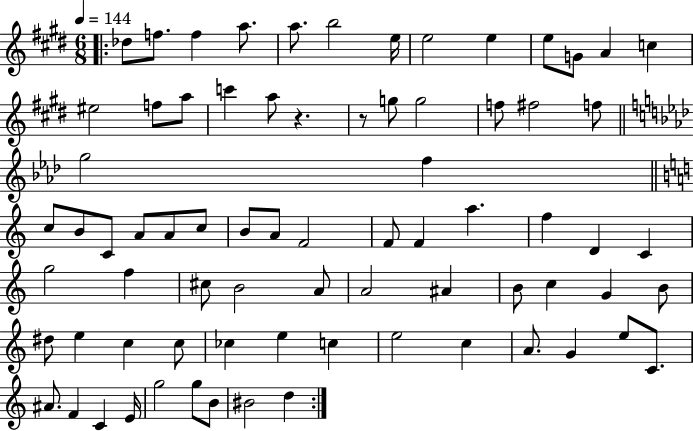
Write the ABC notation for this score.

X:1
T:
M:6/8
L:1/8
Q:1/4=144
K:E
|: _d =f3/2 =f2 a3/2 | a3/2 b4 e/2 | e4 e2 | e =G A2 =c2 |
^e4 =f a | =c'2 a z3 | z =g =g4 | =f ^f4 =f ||
K:Ab
g4 f2 ||
K:C
c B C A A c | B A F4 | F F2 a3 | f2 D2 C2 |
g4 f2 | ^c B4 A | A4 ^A2 | B c2 G2 B |
^d e2 c2 c | _c2 e2 =c2 | e4 c2 | A3/2 G2 e C3/2 |
^A3/2 F2 C2 E/2 | g4 g B | ^B4 d2 :|